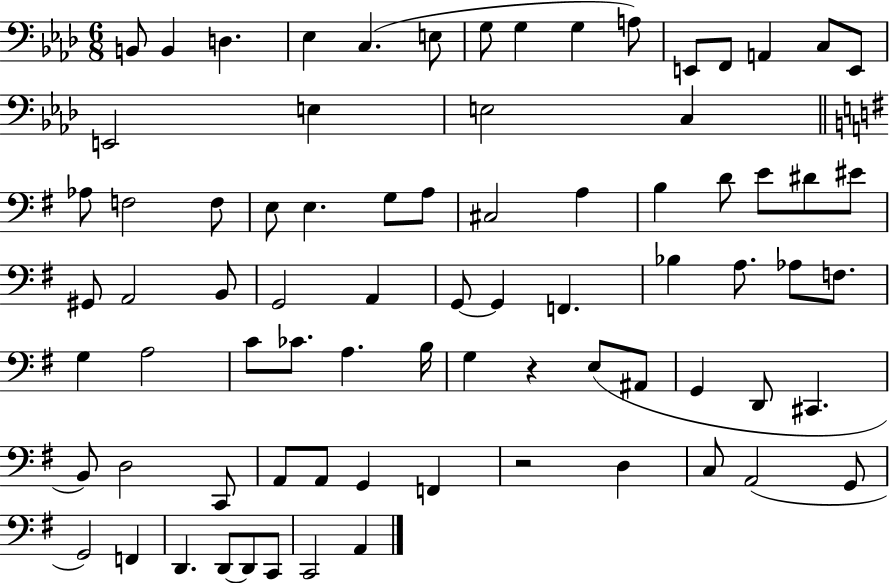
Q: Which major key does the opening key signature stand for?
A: Ab major